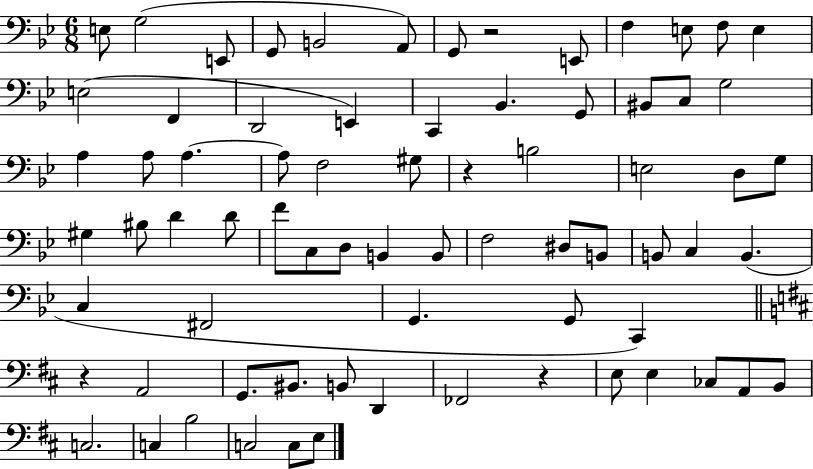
E3/e G3/h E2/e G2/e B2/h A2/e G2/e R/h E2/e F3/q E3/e F3/e E3/q E3/h F2/q D2/h E2/q C2/q Bb2/q. G2/e B#2/e C3/e G3/h A3/q A3/e A3/q. A3/e F3/h G#3/e R/q B3/h E3/h D3/e G3/e G#3/q B#3/e D4/q D4/e F4/e C3/e D3/e B2/q B2/e F3/h D#3/e B2/e B2/e C3/q B2/q. C3/q F#2/h G2/q. G2/e C2/q R/q A2/h G2/e. B#2/e. B2/e D2/q Fb2/h R/q E3/e E3/q Cb3/e A2/e B2/e C3/h. C3/q B3/h C3/h C3/e E3/e